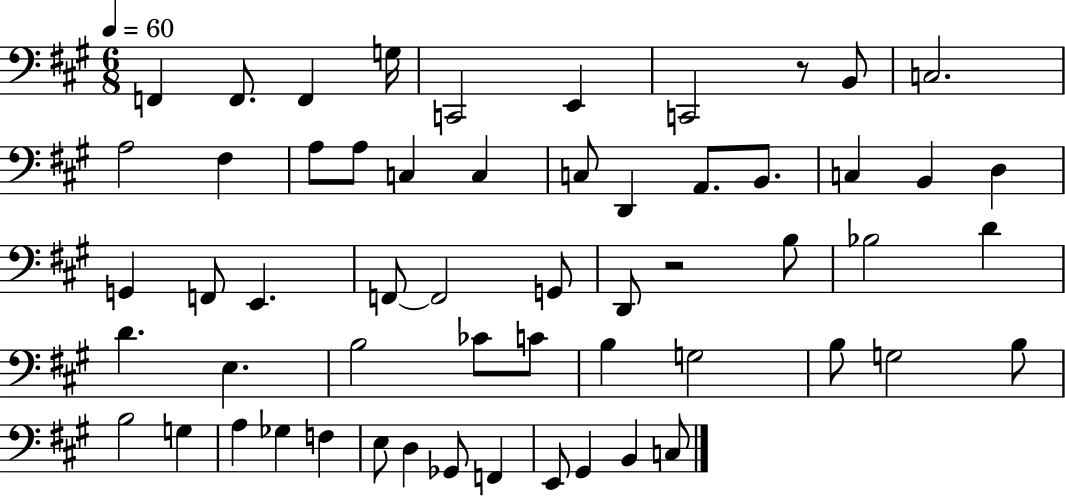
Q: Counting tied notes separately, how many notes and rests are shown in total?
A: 57